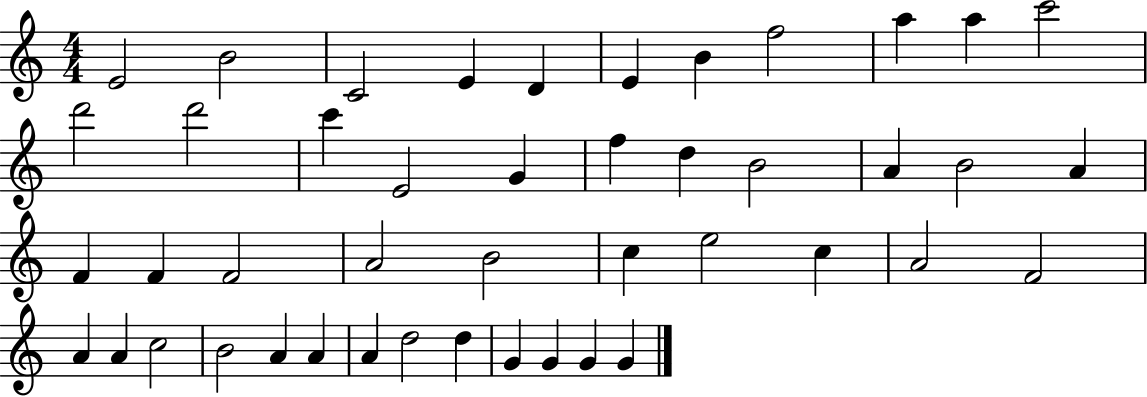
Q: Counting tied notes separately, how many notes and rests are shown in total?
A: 45